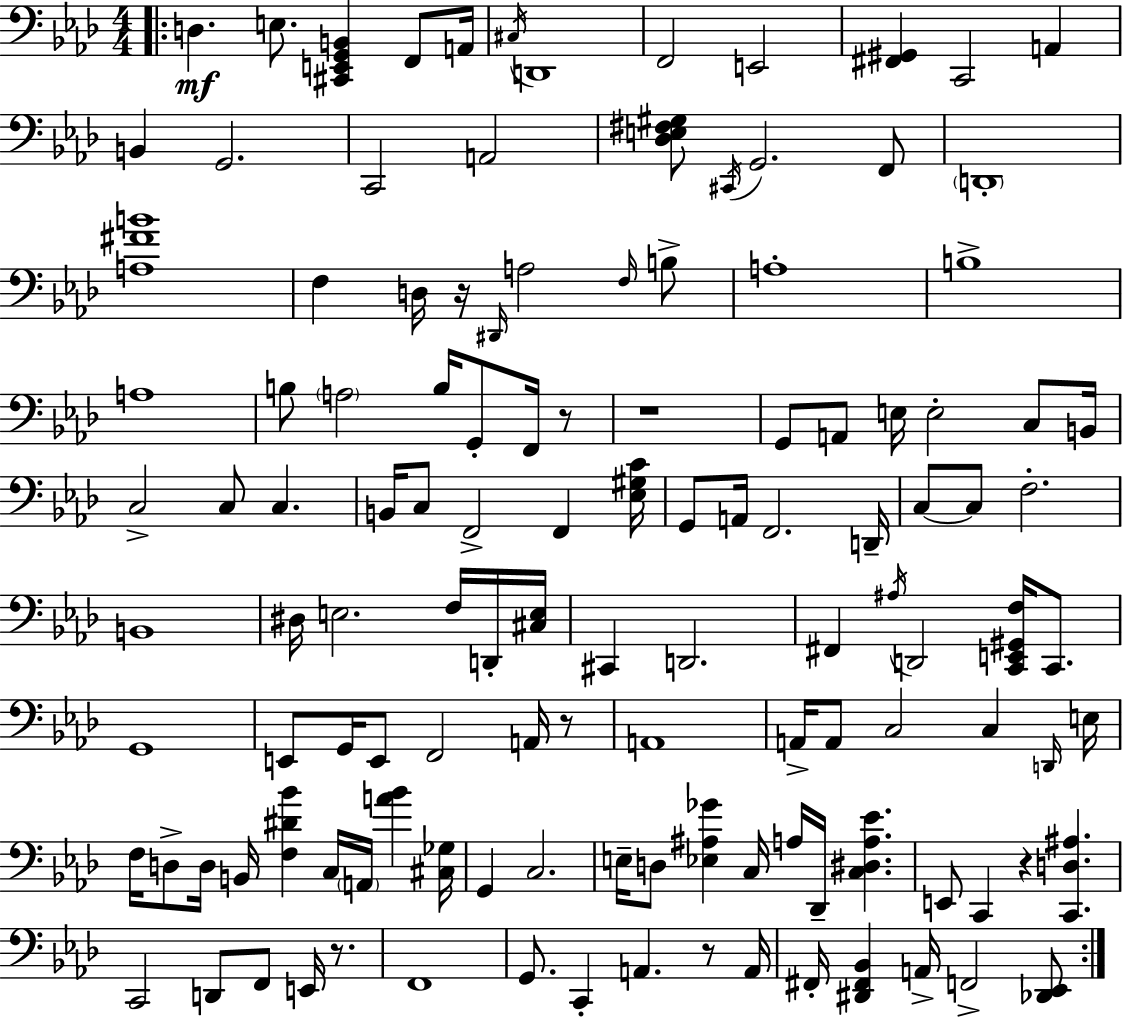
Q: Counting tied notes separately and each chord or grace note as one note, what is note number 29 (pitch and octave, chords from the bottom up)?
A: A3